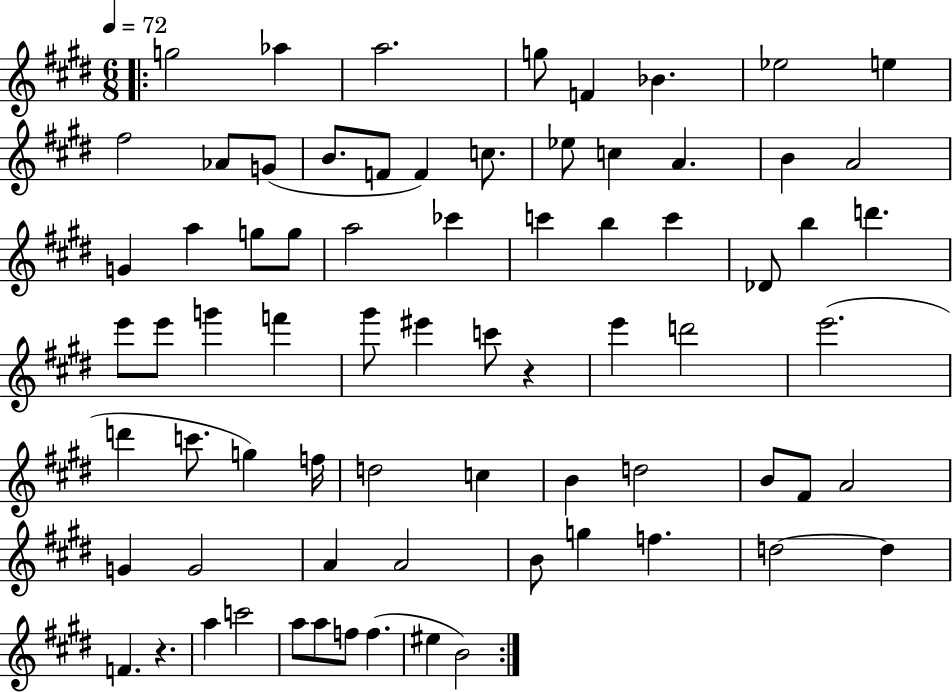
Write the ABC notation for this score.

X:1
T:
M:6/8
L:1/8
Q:1/4=72
K:E
|: =g4 _a2 | a6 | =g =F2 _B3 | _e4 =e2 |
f4 _A (=G | B3/2 =F =F2) =c3/2 | _e =c2 A3 | B2 A4 |
=G2 a2 =g =g | a4 _c'2 | =c'2 b2 =c'2 | _D b2 =d'3 |
e' e' =g'2 =f'2 | g' ^e'2 =c' z2 | e'2 =d'4 | (e'6 |
=d'2 =c'3/2 =g2) =f/2 | =d4 =c2 | B2 =d4 | B F A4 |
=G2 =G4 | A2 A4 | B =g2 =f3 | =d4- =d2 |
=F3 z3 | a2 =c'4 | a a =f (=f3 | ^e2 B4) :|